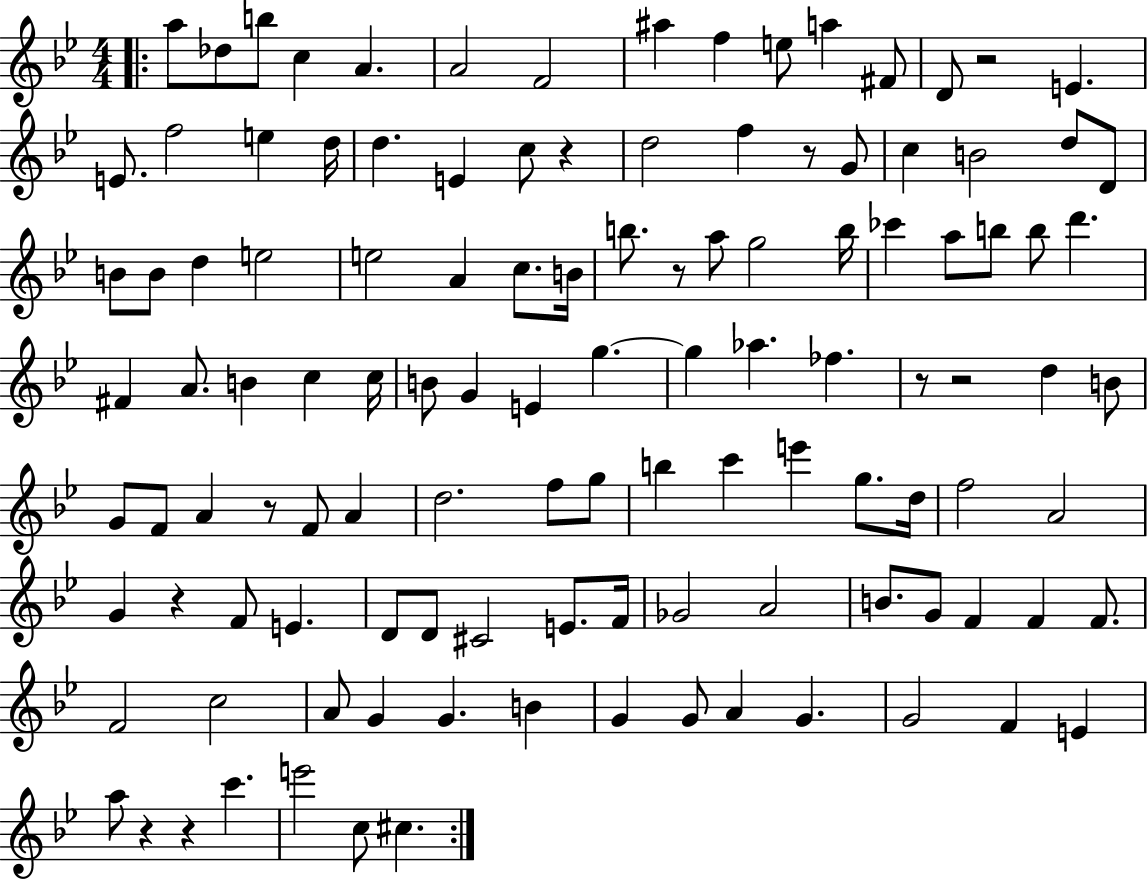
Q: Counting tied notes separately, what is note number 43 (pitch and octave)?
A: B5